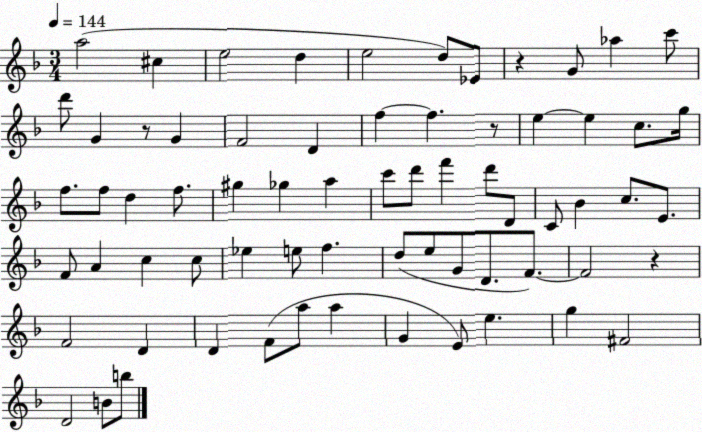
X:1
T:
M:3/4
L:1/8
Q:1/4=144
K:F
(a4 ^c2 | e4 d2 | e4 d) _E | z2 G _a2 c' |
d' G2 z G2 | F4 D2 | f2- f3 z | e2- e2 c3/2 g/2 |
f3/2 f d2 f3/2 | ^g2 _g2 a2 | c' d' f'2 d' D | C B2 c3/2 E3/2 |
F A2 c2 c | _e2 =e f3 | (d e G D3/2 F3/2-) | F4 z2 |
F4 D2 | D2 (F a a2 | G2 E) e3 | g2 ^F4 |
D4 =B =b |]